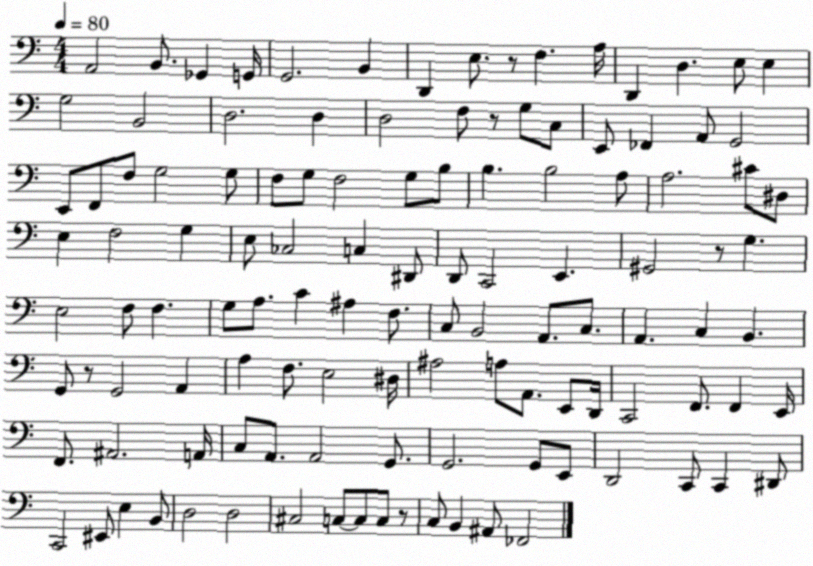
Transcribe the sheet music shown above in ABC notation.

X:1
T:
M:4/4
L:1/8
Q:1/4=80
K:C clef=bass
A,,4 B,,3/2 _G,,2 =G,,/2 | G,,6 B,,2 | D,,2 E,3/2 z F,3 A,/2 | D,,2 D,3 E, E,2 |
G,4 B,,4 | D,6 D,2 | D,4 F, z G, C, | E,, _F,,2 A,, G,,4 |
E,, F,, F, G,4 G, | F, G, F,4 G, B, | B,3 B,4 A, | A,6 ^C ^D, |
E,2 F,4 G,2 | E, _C,4 =C,2 ^D,, | D,, C,,4 E,,3 | ^G,,4 z =G,3 |
E,4 F, F,3 | G, A,3/2 C2 ^A,2 F,3/2 | C, B,,4 A,,3/2 C,3/2 | A,,3 C,2 B,,3 |
G,, z G,,4 A,,2 | A,2 F,3/2 E,4 ^D,/2 | ^A,4 =A, =A,,3/2 E,, D,,/2 | C,,4 F,,3/2 F,,2 E,,/2 |
F,,3/2 ^A,,6 =A,,/2 | C, A,,3/2 A,,4 G,,3/2 | G,,6 G,, E,, | D,,4 C,, C,,2 ^D,, |
C,,4 ^E,, =E,2 B,, | D,4 D,4 | ^C,4 =C,- =C, =C, z | C, B,,2 ^A,, _F,,4 |]